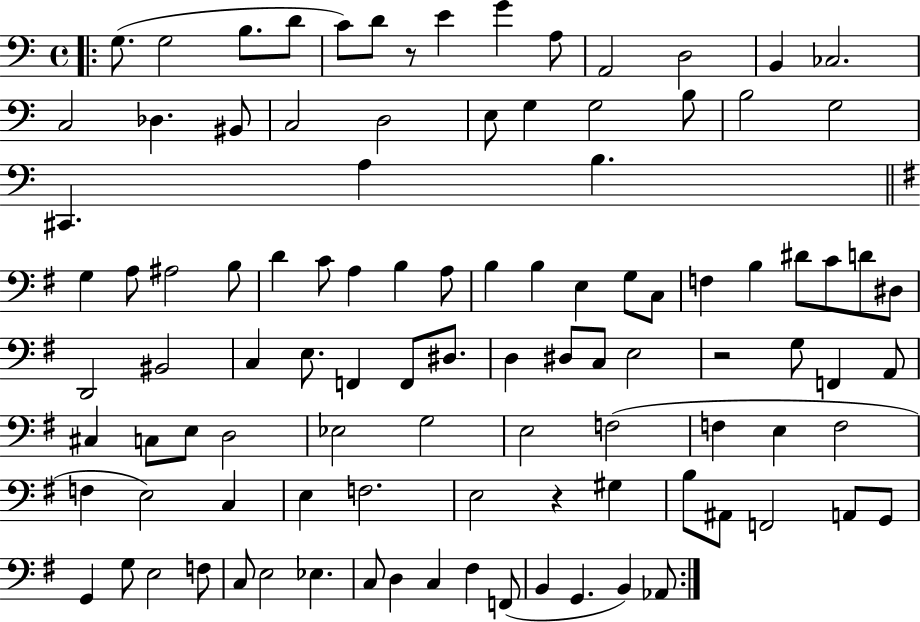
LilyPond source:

{
  \clef bass
  \time 4/4
  \defaultTimeSignature
  \key c \major
  \repeat volta 2 { \bar ".|:" g8.( g2 b8. d'8 | c'8) d'8 r8 e'4 g'4 a8 | a,2 d2 | b,4 ces2. | \break c2 des4. bis,8 | c2 d2 | e8 g4 g2 b8 | b2 g2 | \break cis,4. a4 b4. | \bar "||" \break \key g \major g4 a8 ais2 b8 | d'4 c'8 a4 b4 a8 | b4 b4 e4 g8 c8 | f4 b4 dis'8 c'8 d'8 dis8 | \break d,2 bis,2 | c4 e8. f,4 f,8 dis8. | d4 dis8 c8 e2 | r2 g8 f,4 a,8 | \break cis4 c8 e8 d2 | ees2 g2 | e2 f2( | f4 e4 f2 | \break f4 e2) c4 | e4 f2. | e2 r4 gis4 | b8 ais,8 f,2 a,8 g,8 | \break g,4 g8 e2 f8 | c8 e2 ees4. | c8 d4 c4 fis4 f,8( | b,4 g,4. b,4) aes,8 | \break }
}